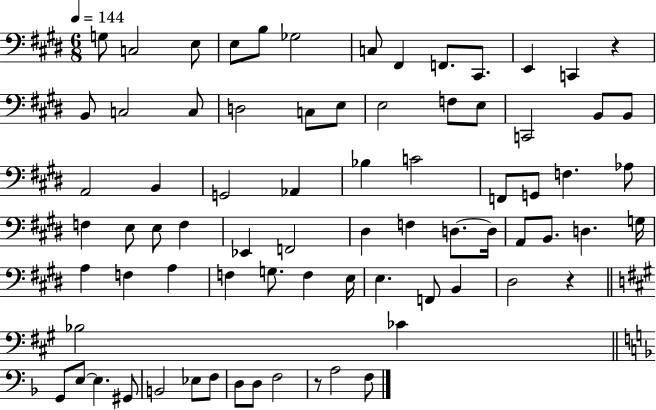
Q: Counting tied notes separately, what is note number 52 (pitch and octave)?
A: F3